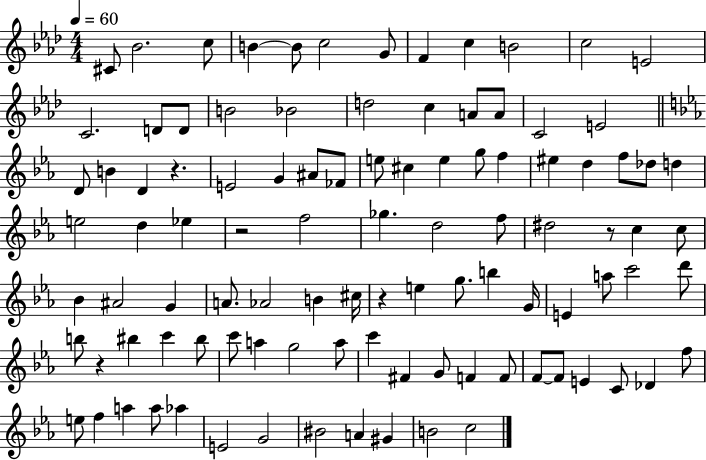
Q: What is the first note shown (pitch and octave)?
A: C#4